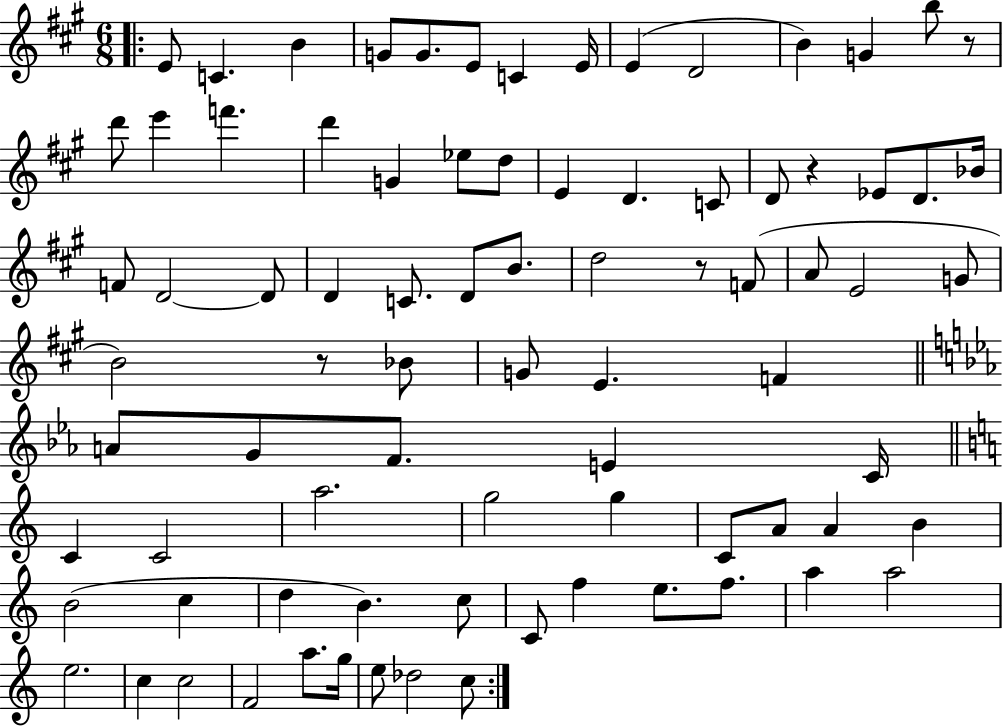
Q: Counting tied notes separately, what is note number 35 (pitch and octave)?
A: D5